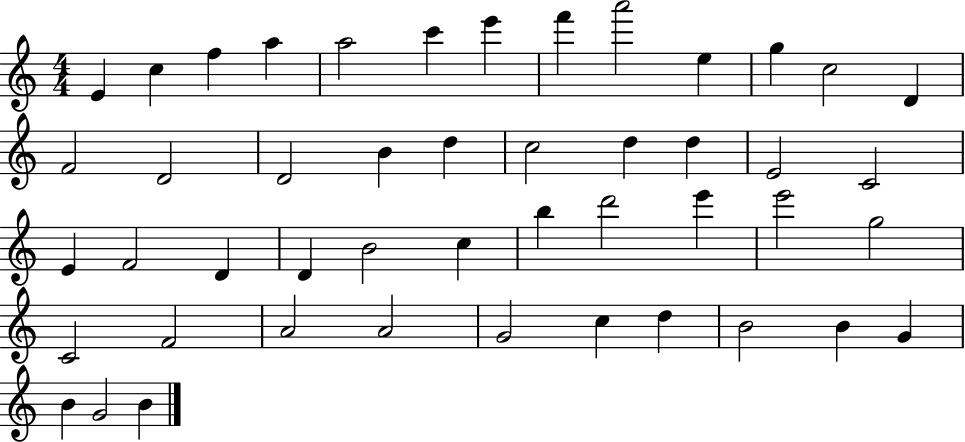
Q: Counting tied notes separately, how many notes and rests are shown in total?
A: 47